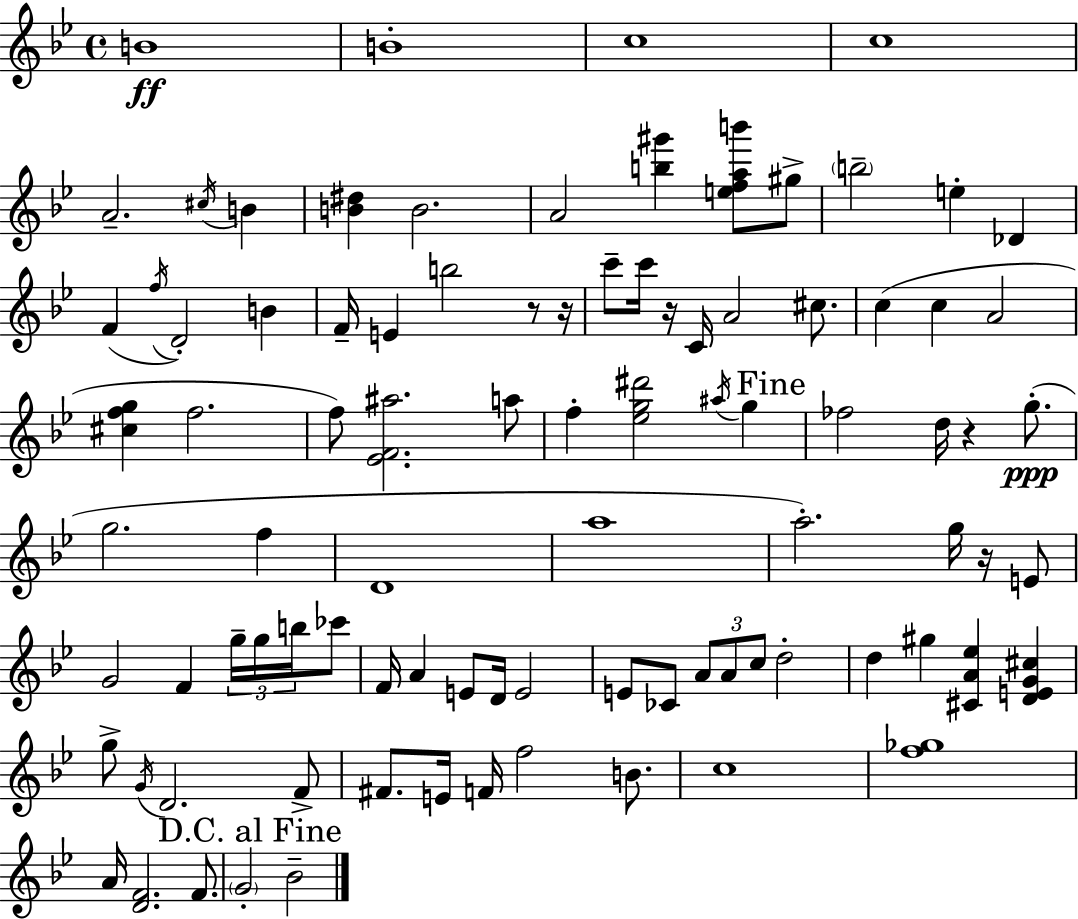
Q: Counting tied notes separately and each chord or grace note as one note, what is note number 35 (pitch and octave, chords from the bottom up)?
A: [Eb4,F4,A#5]